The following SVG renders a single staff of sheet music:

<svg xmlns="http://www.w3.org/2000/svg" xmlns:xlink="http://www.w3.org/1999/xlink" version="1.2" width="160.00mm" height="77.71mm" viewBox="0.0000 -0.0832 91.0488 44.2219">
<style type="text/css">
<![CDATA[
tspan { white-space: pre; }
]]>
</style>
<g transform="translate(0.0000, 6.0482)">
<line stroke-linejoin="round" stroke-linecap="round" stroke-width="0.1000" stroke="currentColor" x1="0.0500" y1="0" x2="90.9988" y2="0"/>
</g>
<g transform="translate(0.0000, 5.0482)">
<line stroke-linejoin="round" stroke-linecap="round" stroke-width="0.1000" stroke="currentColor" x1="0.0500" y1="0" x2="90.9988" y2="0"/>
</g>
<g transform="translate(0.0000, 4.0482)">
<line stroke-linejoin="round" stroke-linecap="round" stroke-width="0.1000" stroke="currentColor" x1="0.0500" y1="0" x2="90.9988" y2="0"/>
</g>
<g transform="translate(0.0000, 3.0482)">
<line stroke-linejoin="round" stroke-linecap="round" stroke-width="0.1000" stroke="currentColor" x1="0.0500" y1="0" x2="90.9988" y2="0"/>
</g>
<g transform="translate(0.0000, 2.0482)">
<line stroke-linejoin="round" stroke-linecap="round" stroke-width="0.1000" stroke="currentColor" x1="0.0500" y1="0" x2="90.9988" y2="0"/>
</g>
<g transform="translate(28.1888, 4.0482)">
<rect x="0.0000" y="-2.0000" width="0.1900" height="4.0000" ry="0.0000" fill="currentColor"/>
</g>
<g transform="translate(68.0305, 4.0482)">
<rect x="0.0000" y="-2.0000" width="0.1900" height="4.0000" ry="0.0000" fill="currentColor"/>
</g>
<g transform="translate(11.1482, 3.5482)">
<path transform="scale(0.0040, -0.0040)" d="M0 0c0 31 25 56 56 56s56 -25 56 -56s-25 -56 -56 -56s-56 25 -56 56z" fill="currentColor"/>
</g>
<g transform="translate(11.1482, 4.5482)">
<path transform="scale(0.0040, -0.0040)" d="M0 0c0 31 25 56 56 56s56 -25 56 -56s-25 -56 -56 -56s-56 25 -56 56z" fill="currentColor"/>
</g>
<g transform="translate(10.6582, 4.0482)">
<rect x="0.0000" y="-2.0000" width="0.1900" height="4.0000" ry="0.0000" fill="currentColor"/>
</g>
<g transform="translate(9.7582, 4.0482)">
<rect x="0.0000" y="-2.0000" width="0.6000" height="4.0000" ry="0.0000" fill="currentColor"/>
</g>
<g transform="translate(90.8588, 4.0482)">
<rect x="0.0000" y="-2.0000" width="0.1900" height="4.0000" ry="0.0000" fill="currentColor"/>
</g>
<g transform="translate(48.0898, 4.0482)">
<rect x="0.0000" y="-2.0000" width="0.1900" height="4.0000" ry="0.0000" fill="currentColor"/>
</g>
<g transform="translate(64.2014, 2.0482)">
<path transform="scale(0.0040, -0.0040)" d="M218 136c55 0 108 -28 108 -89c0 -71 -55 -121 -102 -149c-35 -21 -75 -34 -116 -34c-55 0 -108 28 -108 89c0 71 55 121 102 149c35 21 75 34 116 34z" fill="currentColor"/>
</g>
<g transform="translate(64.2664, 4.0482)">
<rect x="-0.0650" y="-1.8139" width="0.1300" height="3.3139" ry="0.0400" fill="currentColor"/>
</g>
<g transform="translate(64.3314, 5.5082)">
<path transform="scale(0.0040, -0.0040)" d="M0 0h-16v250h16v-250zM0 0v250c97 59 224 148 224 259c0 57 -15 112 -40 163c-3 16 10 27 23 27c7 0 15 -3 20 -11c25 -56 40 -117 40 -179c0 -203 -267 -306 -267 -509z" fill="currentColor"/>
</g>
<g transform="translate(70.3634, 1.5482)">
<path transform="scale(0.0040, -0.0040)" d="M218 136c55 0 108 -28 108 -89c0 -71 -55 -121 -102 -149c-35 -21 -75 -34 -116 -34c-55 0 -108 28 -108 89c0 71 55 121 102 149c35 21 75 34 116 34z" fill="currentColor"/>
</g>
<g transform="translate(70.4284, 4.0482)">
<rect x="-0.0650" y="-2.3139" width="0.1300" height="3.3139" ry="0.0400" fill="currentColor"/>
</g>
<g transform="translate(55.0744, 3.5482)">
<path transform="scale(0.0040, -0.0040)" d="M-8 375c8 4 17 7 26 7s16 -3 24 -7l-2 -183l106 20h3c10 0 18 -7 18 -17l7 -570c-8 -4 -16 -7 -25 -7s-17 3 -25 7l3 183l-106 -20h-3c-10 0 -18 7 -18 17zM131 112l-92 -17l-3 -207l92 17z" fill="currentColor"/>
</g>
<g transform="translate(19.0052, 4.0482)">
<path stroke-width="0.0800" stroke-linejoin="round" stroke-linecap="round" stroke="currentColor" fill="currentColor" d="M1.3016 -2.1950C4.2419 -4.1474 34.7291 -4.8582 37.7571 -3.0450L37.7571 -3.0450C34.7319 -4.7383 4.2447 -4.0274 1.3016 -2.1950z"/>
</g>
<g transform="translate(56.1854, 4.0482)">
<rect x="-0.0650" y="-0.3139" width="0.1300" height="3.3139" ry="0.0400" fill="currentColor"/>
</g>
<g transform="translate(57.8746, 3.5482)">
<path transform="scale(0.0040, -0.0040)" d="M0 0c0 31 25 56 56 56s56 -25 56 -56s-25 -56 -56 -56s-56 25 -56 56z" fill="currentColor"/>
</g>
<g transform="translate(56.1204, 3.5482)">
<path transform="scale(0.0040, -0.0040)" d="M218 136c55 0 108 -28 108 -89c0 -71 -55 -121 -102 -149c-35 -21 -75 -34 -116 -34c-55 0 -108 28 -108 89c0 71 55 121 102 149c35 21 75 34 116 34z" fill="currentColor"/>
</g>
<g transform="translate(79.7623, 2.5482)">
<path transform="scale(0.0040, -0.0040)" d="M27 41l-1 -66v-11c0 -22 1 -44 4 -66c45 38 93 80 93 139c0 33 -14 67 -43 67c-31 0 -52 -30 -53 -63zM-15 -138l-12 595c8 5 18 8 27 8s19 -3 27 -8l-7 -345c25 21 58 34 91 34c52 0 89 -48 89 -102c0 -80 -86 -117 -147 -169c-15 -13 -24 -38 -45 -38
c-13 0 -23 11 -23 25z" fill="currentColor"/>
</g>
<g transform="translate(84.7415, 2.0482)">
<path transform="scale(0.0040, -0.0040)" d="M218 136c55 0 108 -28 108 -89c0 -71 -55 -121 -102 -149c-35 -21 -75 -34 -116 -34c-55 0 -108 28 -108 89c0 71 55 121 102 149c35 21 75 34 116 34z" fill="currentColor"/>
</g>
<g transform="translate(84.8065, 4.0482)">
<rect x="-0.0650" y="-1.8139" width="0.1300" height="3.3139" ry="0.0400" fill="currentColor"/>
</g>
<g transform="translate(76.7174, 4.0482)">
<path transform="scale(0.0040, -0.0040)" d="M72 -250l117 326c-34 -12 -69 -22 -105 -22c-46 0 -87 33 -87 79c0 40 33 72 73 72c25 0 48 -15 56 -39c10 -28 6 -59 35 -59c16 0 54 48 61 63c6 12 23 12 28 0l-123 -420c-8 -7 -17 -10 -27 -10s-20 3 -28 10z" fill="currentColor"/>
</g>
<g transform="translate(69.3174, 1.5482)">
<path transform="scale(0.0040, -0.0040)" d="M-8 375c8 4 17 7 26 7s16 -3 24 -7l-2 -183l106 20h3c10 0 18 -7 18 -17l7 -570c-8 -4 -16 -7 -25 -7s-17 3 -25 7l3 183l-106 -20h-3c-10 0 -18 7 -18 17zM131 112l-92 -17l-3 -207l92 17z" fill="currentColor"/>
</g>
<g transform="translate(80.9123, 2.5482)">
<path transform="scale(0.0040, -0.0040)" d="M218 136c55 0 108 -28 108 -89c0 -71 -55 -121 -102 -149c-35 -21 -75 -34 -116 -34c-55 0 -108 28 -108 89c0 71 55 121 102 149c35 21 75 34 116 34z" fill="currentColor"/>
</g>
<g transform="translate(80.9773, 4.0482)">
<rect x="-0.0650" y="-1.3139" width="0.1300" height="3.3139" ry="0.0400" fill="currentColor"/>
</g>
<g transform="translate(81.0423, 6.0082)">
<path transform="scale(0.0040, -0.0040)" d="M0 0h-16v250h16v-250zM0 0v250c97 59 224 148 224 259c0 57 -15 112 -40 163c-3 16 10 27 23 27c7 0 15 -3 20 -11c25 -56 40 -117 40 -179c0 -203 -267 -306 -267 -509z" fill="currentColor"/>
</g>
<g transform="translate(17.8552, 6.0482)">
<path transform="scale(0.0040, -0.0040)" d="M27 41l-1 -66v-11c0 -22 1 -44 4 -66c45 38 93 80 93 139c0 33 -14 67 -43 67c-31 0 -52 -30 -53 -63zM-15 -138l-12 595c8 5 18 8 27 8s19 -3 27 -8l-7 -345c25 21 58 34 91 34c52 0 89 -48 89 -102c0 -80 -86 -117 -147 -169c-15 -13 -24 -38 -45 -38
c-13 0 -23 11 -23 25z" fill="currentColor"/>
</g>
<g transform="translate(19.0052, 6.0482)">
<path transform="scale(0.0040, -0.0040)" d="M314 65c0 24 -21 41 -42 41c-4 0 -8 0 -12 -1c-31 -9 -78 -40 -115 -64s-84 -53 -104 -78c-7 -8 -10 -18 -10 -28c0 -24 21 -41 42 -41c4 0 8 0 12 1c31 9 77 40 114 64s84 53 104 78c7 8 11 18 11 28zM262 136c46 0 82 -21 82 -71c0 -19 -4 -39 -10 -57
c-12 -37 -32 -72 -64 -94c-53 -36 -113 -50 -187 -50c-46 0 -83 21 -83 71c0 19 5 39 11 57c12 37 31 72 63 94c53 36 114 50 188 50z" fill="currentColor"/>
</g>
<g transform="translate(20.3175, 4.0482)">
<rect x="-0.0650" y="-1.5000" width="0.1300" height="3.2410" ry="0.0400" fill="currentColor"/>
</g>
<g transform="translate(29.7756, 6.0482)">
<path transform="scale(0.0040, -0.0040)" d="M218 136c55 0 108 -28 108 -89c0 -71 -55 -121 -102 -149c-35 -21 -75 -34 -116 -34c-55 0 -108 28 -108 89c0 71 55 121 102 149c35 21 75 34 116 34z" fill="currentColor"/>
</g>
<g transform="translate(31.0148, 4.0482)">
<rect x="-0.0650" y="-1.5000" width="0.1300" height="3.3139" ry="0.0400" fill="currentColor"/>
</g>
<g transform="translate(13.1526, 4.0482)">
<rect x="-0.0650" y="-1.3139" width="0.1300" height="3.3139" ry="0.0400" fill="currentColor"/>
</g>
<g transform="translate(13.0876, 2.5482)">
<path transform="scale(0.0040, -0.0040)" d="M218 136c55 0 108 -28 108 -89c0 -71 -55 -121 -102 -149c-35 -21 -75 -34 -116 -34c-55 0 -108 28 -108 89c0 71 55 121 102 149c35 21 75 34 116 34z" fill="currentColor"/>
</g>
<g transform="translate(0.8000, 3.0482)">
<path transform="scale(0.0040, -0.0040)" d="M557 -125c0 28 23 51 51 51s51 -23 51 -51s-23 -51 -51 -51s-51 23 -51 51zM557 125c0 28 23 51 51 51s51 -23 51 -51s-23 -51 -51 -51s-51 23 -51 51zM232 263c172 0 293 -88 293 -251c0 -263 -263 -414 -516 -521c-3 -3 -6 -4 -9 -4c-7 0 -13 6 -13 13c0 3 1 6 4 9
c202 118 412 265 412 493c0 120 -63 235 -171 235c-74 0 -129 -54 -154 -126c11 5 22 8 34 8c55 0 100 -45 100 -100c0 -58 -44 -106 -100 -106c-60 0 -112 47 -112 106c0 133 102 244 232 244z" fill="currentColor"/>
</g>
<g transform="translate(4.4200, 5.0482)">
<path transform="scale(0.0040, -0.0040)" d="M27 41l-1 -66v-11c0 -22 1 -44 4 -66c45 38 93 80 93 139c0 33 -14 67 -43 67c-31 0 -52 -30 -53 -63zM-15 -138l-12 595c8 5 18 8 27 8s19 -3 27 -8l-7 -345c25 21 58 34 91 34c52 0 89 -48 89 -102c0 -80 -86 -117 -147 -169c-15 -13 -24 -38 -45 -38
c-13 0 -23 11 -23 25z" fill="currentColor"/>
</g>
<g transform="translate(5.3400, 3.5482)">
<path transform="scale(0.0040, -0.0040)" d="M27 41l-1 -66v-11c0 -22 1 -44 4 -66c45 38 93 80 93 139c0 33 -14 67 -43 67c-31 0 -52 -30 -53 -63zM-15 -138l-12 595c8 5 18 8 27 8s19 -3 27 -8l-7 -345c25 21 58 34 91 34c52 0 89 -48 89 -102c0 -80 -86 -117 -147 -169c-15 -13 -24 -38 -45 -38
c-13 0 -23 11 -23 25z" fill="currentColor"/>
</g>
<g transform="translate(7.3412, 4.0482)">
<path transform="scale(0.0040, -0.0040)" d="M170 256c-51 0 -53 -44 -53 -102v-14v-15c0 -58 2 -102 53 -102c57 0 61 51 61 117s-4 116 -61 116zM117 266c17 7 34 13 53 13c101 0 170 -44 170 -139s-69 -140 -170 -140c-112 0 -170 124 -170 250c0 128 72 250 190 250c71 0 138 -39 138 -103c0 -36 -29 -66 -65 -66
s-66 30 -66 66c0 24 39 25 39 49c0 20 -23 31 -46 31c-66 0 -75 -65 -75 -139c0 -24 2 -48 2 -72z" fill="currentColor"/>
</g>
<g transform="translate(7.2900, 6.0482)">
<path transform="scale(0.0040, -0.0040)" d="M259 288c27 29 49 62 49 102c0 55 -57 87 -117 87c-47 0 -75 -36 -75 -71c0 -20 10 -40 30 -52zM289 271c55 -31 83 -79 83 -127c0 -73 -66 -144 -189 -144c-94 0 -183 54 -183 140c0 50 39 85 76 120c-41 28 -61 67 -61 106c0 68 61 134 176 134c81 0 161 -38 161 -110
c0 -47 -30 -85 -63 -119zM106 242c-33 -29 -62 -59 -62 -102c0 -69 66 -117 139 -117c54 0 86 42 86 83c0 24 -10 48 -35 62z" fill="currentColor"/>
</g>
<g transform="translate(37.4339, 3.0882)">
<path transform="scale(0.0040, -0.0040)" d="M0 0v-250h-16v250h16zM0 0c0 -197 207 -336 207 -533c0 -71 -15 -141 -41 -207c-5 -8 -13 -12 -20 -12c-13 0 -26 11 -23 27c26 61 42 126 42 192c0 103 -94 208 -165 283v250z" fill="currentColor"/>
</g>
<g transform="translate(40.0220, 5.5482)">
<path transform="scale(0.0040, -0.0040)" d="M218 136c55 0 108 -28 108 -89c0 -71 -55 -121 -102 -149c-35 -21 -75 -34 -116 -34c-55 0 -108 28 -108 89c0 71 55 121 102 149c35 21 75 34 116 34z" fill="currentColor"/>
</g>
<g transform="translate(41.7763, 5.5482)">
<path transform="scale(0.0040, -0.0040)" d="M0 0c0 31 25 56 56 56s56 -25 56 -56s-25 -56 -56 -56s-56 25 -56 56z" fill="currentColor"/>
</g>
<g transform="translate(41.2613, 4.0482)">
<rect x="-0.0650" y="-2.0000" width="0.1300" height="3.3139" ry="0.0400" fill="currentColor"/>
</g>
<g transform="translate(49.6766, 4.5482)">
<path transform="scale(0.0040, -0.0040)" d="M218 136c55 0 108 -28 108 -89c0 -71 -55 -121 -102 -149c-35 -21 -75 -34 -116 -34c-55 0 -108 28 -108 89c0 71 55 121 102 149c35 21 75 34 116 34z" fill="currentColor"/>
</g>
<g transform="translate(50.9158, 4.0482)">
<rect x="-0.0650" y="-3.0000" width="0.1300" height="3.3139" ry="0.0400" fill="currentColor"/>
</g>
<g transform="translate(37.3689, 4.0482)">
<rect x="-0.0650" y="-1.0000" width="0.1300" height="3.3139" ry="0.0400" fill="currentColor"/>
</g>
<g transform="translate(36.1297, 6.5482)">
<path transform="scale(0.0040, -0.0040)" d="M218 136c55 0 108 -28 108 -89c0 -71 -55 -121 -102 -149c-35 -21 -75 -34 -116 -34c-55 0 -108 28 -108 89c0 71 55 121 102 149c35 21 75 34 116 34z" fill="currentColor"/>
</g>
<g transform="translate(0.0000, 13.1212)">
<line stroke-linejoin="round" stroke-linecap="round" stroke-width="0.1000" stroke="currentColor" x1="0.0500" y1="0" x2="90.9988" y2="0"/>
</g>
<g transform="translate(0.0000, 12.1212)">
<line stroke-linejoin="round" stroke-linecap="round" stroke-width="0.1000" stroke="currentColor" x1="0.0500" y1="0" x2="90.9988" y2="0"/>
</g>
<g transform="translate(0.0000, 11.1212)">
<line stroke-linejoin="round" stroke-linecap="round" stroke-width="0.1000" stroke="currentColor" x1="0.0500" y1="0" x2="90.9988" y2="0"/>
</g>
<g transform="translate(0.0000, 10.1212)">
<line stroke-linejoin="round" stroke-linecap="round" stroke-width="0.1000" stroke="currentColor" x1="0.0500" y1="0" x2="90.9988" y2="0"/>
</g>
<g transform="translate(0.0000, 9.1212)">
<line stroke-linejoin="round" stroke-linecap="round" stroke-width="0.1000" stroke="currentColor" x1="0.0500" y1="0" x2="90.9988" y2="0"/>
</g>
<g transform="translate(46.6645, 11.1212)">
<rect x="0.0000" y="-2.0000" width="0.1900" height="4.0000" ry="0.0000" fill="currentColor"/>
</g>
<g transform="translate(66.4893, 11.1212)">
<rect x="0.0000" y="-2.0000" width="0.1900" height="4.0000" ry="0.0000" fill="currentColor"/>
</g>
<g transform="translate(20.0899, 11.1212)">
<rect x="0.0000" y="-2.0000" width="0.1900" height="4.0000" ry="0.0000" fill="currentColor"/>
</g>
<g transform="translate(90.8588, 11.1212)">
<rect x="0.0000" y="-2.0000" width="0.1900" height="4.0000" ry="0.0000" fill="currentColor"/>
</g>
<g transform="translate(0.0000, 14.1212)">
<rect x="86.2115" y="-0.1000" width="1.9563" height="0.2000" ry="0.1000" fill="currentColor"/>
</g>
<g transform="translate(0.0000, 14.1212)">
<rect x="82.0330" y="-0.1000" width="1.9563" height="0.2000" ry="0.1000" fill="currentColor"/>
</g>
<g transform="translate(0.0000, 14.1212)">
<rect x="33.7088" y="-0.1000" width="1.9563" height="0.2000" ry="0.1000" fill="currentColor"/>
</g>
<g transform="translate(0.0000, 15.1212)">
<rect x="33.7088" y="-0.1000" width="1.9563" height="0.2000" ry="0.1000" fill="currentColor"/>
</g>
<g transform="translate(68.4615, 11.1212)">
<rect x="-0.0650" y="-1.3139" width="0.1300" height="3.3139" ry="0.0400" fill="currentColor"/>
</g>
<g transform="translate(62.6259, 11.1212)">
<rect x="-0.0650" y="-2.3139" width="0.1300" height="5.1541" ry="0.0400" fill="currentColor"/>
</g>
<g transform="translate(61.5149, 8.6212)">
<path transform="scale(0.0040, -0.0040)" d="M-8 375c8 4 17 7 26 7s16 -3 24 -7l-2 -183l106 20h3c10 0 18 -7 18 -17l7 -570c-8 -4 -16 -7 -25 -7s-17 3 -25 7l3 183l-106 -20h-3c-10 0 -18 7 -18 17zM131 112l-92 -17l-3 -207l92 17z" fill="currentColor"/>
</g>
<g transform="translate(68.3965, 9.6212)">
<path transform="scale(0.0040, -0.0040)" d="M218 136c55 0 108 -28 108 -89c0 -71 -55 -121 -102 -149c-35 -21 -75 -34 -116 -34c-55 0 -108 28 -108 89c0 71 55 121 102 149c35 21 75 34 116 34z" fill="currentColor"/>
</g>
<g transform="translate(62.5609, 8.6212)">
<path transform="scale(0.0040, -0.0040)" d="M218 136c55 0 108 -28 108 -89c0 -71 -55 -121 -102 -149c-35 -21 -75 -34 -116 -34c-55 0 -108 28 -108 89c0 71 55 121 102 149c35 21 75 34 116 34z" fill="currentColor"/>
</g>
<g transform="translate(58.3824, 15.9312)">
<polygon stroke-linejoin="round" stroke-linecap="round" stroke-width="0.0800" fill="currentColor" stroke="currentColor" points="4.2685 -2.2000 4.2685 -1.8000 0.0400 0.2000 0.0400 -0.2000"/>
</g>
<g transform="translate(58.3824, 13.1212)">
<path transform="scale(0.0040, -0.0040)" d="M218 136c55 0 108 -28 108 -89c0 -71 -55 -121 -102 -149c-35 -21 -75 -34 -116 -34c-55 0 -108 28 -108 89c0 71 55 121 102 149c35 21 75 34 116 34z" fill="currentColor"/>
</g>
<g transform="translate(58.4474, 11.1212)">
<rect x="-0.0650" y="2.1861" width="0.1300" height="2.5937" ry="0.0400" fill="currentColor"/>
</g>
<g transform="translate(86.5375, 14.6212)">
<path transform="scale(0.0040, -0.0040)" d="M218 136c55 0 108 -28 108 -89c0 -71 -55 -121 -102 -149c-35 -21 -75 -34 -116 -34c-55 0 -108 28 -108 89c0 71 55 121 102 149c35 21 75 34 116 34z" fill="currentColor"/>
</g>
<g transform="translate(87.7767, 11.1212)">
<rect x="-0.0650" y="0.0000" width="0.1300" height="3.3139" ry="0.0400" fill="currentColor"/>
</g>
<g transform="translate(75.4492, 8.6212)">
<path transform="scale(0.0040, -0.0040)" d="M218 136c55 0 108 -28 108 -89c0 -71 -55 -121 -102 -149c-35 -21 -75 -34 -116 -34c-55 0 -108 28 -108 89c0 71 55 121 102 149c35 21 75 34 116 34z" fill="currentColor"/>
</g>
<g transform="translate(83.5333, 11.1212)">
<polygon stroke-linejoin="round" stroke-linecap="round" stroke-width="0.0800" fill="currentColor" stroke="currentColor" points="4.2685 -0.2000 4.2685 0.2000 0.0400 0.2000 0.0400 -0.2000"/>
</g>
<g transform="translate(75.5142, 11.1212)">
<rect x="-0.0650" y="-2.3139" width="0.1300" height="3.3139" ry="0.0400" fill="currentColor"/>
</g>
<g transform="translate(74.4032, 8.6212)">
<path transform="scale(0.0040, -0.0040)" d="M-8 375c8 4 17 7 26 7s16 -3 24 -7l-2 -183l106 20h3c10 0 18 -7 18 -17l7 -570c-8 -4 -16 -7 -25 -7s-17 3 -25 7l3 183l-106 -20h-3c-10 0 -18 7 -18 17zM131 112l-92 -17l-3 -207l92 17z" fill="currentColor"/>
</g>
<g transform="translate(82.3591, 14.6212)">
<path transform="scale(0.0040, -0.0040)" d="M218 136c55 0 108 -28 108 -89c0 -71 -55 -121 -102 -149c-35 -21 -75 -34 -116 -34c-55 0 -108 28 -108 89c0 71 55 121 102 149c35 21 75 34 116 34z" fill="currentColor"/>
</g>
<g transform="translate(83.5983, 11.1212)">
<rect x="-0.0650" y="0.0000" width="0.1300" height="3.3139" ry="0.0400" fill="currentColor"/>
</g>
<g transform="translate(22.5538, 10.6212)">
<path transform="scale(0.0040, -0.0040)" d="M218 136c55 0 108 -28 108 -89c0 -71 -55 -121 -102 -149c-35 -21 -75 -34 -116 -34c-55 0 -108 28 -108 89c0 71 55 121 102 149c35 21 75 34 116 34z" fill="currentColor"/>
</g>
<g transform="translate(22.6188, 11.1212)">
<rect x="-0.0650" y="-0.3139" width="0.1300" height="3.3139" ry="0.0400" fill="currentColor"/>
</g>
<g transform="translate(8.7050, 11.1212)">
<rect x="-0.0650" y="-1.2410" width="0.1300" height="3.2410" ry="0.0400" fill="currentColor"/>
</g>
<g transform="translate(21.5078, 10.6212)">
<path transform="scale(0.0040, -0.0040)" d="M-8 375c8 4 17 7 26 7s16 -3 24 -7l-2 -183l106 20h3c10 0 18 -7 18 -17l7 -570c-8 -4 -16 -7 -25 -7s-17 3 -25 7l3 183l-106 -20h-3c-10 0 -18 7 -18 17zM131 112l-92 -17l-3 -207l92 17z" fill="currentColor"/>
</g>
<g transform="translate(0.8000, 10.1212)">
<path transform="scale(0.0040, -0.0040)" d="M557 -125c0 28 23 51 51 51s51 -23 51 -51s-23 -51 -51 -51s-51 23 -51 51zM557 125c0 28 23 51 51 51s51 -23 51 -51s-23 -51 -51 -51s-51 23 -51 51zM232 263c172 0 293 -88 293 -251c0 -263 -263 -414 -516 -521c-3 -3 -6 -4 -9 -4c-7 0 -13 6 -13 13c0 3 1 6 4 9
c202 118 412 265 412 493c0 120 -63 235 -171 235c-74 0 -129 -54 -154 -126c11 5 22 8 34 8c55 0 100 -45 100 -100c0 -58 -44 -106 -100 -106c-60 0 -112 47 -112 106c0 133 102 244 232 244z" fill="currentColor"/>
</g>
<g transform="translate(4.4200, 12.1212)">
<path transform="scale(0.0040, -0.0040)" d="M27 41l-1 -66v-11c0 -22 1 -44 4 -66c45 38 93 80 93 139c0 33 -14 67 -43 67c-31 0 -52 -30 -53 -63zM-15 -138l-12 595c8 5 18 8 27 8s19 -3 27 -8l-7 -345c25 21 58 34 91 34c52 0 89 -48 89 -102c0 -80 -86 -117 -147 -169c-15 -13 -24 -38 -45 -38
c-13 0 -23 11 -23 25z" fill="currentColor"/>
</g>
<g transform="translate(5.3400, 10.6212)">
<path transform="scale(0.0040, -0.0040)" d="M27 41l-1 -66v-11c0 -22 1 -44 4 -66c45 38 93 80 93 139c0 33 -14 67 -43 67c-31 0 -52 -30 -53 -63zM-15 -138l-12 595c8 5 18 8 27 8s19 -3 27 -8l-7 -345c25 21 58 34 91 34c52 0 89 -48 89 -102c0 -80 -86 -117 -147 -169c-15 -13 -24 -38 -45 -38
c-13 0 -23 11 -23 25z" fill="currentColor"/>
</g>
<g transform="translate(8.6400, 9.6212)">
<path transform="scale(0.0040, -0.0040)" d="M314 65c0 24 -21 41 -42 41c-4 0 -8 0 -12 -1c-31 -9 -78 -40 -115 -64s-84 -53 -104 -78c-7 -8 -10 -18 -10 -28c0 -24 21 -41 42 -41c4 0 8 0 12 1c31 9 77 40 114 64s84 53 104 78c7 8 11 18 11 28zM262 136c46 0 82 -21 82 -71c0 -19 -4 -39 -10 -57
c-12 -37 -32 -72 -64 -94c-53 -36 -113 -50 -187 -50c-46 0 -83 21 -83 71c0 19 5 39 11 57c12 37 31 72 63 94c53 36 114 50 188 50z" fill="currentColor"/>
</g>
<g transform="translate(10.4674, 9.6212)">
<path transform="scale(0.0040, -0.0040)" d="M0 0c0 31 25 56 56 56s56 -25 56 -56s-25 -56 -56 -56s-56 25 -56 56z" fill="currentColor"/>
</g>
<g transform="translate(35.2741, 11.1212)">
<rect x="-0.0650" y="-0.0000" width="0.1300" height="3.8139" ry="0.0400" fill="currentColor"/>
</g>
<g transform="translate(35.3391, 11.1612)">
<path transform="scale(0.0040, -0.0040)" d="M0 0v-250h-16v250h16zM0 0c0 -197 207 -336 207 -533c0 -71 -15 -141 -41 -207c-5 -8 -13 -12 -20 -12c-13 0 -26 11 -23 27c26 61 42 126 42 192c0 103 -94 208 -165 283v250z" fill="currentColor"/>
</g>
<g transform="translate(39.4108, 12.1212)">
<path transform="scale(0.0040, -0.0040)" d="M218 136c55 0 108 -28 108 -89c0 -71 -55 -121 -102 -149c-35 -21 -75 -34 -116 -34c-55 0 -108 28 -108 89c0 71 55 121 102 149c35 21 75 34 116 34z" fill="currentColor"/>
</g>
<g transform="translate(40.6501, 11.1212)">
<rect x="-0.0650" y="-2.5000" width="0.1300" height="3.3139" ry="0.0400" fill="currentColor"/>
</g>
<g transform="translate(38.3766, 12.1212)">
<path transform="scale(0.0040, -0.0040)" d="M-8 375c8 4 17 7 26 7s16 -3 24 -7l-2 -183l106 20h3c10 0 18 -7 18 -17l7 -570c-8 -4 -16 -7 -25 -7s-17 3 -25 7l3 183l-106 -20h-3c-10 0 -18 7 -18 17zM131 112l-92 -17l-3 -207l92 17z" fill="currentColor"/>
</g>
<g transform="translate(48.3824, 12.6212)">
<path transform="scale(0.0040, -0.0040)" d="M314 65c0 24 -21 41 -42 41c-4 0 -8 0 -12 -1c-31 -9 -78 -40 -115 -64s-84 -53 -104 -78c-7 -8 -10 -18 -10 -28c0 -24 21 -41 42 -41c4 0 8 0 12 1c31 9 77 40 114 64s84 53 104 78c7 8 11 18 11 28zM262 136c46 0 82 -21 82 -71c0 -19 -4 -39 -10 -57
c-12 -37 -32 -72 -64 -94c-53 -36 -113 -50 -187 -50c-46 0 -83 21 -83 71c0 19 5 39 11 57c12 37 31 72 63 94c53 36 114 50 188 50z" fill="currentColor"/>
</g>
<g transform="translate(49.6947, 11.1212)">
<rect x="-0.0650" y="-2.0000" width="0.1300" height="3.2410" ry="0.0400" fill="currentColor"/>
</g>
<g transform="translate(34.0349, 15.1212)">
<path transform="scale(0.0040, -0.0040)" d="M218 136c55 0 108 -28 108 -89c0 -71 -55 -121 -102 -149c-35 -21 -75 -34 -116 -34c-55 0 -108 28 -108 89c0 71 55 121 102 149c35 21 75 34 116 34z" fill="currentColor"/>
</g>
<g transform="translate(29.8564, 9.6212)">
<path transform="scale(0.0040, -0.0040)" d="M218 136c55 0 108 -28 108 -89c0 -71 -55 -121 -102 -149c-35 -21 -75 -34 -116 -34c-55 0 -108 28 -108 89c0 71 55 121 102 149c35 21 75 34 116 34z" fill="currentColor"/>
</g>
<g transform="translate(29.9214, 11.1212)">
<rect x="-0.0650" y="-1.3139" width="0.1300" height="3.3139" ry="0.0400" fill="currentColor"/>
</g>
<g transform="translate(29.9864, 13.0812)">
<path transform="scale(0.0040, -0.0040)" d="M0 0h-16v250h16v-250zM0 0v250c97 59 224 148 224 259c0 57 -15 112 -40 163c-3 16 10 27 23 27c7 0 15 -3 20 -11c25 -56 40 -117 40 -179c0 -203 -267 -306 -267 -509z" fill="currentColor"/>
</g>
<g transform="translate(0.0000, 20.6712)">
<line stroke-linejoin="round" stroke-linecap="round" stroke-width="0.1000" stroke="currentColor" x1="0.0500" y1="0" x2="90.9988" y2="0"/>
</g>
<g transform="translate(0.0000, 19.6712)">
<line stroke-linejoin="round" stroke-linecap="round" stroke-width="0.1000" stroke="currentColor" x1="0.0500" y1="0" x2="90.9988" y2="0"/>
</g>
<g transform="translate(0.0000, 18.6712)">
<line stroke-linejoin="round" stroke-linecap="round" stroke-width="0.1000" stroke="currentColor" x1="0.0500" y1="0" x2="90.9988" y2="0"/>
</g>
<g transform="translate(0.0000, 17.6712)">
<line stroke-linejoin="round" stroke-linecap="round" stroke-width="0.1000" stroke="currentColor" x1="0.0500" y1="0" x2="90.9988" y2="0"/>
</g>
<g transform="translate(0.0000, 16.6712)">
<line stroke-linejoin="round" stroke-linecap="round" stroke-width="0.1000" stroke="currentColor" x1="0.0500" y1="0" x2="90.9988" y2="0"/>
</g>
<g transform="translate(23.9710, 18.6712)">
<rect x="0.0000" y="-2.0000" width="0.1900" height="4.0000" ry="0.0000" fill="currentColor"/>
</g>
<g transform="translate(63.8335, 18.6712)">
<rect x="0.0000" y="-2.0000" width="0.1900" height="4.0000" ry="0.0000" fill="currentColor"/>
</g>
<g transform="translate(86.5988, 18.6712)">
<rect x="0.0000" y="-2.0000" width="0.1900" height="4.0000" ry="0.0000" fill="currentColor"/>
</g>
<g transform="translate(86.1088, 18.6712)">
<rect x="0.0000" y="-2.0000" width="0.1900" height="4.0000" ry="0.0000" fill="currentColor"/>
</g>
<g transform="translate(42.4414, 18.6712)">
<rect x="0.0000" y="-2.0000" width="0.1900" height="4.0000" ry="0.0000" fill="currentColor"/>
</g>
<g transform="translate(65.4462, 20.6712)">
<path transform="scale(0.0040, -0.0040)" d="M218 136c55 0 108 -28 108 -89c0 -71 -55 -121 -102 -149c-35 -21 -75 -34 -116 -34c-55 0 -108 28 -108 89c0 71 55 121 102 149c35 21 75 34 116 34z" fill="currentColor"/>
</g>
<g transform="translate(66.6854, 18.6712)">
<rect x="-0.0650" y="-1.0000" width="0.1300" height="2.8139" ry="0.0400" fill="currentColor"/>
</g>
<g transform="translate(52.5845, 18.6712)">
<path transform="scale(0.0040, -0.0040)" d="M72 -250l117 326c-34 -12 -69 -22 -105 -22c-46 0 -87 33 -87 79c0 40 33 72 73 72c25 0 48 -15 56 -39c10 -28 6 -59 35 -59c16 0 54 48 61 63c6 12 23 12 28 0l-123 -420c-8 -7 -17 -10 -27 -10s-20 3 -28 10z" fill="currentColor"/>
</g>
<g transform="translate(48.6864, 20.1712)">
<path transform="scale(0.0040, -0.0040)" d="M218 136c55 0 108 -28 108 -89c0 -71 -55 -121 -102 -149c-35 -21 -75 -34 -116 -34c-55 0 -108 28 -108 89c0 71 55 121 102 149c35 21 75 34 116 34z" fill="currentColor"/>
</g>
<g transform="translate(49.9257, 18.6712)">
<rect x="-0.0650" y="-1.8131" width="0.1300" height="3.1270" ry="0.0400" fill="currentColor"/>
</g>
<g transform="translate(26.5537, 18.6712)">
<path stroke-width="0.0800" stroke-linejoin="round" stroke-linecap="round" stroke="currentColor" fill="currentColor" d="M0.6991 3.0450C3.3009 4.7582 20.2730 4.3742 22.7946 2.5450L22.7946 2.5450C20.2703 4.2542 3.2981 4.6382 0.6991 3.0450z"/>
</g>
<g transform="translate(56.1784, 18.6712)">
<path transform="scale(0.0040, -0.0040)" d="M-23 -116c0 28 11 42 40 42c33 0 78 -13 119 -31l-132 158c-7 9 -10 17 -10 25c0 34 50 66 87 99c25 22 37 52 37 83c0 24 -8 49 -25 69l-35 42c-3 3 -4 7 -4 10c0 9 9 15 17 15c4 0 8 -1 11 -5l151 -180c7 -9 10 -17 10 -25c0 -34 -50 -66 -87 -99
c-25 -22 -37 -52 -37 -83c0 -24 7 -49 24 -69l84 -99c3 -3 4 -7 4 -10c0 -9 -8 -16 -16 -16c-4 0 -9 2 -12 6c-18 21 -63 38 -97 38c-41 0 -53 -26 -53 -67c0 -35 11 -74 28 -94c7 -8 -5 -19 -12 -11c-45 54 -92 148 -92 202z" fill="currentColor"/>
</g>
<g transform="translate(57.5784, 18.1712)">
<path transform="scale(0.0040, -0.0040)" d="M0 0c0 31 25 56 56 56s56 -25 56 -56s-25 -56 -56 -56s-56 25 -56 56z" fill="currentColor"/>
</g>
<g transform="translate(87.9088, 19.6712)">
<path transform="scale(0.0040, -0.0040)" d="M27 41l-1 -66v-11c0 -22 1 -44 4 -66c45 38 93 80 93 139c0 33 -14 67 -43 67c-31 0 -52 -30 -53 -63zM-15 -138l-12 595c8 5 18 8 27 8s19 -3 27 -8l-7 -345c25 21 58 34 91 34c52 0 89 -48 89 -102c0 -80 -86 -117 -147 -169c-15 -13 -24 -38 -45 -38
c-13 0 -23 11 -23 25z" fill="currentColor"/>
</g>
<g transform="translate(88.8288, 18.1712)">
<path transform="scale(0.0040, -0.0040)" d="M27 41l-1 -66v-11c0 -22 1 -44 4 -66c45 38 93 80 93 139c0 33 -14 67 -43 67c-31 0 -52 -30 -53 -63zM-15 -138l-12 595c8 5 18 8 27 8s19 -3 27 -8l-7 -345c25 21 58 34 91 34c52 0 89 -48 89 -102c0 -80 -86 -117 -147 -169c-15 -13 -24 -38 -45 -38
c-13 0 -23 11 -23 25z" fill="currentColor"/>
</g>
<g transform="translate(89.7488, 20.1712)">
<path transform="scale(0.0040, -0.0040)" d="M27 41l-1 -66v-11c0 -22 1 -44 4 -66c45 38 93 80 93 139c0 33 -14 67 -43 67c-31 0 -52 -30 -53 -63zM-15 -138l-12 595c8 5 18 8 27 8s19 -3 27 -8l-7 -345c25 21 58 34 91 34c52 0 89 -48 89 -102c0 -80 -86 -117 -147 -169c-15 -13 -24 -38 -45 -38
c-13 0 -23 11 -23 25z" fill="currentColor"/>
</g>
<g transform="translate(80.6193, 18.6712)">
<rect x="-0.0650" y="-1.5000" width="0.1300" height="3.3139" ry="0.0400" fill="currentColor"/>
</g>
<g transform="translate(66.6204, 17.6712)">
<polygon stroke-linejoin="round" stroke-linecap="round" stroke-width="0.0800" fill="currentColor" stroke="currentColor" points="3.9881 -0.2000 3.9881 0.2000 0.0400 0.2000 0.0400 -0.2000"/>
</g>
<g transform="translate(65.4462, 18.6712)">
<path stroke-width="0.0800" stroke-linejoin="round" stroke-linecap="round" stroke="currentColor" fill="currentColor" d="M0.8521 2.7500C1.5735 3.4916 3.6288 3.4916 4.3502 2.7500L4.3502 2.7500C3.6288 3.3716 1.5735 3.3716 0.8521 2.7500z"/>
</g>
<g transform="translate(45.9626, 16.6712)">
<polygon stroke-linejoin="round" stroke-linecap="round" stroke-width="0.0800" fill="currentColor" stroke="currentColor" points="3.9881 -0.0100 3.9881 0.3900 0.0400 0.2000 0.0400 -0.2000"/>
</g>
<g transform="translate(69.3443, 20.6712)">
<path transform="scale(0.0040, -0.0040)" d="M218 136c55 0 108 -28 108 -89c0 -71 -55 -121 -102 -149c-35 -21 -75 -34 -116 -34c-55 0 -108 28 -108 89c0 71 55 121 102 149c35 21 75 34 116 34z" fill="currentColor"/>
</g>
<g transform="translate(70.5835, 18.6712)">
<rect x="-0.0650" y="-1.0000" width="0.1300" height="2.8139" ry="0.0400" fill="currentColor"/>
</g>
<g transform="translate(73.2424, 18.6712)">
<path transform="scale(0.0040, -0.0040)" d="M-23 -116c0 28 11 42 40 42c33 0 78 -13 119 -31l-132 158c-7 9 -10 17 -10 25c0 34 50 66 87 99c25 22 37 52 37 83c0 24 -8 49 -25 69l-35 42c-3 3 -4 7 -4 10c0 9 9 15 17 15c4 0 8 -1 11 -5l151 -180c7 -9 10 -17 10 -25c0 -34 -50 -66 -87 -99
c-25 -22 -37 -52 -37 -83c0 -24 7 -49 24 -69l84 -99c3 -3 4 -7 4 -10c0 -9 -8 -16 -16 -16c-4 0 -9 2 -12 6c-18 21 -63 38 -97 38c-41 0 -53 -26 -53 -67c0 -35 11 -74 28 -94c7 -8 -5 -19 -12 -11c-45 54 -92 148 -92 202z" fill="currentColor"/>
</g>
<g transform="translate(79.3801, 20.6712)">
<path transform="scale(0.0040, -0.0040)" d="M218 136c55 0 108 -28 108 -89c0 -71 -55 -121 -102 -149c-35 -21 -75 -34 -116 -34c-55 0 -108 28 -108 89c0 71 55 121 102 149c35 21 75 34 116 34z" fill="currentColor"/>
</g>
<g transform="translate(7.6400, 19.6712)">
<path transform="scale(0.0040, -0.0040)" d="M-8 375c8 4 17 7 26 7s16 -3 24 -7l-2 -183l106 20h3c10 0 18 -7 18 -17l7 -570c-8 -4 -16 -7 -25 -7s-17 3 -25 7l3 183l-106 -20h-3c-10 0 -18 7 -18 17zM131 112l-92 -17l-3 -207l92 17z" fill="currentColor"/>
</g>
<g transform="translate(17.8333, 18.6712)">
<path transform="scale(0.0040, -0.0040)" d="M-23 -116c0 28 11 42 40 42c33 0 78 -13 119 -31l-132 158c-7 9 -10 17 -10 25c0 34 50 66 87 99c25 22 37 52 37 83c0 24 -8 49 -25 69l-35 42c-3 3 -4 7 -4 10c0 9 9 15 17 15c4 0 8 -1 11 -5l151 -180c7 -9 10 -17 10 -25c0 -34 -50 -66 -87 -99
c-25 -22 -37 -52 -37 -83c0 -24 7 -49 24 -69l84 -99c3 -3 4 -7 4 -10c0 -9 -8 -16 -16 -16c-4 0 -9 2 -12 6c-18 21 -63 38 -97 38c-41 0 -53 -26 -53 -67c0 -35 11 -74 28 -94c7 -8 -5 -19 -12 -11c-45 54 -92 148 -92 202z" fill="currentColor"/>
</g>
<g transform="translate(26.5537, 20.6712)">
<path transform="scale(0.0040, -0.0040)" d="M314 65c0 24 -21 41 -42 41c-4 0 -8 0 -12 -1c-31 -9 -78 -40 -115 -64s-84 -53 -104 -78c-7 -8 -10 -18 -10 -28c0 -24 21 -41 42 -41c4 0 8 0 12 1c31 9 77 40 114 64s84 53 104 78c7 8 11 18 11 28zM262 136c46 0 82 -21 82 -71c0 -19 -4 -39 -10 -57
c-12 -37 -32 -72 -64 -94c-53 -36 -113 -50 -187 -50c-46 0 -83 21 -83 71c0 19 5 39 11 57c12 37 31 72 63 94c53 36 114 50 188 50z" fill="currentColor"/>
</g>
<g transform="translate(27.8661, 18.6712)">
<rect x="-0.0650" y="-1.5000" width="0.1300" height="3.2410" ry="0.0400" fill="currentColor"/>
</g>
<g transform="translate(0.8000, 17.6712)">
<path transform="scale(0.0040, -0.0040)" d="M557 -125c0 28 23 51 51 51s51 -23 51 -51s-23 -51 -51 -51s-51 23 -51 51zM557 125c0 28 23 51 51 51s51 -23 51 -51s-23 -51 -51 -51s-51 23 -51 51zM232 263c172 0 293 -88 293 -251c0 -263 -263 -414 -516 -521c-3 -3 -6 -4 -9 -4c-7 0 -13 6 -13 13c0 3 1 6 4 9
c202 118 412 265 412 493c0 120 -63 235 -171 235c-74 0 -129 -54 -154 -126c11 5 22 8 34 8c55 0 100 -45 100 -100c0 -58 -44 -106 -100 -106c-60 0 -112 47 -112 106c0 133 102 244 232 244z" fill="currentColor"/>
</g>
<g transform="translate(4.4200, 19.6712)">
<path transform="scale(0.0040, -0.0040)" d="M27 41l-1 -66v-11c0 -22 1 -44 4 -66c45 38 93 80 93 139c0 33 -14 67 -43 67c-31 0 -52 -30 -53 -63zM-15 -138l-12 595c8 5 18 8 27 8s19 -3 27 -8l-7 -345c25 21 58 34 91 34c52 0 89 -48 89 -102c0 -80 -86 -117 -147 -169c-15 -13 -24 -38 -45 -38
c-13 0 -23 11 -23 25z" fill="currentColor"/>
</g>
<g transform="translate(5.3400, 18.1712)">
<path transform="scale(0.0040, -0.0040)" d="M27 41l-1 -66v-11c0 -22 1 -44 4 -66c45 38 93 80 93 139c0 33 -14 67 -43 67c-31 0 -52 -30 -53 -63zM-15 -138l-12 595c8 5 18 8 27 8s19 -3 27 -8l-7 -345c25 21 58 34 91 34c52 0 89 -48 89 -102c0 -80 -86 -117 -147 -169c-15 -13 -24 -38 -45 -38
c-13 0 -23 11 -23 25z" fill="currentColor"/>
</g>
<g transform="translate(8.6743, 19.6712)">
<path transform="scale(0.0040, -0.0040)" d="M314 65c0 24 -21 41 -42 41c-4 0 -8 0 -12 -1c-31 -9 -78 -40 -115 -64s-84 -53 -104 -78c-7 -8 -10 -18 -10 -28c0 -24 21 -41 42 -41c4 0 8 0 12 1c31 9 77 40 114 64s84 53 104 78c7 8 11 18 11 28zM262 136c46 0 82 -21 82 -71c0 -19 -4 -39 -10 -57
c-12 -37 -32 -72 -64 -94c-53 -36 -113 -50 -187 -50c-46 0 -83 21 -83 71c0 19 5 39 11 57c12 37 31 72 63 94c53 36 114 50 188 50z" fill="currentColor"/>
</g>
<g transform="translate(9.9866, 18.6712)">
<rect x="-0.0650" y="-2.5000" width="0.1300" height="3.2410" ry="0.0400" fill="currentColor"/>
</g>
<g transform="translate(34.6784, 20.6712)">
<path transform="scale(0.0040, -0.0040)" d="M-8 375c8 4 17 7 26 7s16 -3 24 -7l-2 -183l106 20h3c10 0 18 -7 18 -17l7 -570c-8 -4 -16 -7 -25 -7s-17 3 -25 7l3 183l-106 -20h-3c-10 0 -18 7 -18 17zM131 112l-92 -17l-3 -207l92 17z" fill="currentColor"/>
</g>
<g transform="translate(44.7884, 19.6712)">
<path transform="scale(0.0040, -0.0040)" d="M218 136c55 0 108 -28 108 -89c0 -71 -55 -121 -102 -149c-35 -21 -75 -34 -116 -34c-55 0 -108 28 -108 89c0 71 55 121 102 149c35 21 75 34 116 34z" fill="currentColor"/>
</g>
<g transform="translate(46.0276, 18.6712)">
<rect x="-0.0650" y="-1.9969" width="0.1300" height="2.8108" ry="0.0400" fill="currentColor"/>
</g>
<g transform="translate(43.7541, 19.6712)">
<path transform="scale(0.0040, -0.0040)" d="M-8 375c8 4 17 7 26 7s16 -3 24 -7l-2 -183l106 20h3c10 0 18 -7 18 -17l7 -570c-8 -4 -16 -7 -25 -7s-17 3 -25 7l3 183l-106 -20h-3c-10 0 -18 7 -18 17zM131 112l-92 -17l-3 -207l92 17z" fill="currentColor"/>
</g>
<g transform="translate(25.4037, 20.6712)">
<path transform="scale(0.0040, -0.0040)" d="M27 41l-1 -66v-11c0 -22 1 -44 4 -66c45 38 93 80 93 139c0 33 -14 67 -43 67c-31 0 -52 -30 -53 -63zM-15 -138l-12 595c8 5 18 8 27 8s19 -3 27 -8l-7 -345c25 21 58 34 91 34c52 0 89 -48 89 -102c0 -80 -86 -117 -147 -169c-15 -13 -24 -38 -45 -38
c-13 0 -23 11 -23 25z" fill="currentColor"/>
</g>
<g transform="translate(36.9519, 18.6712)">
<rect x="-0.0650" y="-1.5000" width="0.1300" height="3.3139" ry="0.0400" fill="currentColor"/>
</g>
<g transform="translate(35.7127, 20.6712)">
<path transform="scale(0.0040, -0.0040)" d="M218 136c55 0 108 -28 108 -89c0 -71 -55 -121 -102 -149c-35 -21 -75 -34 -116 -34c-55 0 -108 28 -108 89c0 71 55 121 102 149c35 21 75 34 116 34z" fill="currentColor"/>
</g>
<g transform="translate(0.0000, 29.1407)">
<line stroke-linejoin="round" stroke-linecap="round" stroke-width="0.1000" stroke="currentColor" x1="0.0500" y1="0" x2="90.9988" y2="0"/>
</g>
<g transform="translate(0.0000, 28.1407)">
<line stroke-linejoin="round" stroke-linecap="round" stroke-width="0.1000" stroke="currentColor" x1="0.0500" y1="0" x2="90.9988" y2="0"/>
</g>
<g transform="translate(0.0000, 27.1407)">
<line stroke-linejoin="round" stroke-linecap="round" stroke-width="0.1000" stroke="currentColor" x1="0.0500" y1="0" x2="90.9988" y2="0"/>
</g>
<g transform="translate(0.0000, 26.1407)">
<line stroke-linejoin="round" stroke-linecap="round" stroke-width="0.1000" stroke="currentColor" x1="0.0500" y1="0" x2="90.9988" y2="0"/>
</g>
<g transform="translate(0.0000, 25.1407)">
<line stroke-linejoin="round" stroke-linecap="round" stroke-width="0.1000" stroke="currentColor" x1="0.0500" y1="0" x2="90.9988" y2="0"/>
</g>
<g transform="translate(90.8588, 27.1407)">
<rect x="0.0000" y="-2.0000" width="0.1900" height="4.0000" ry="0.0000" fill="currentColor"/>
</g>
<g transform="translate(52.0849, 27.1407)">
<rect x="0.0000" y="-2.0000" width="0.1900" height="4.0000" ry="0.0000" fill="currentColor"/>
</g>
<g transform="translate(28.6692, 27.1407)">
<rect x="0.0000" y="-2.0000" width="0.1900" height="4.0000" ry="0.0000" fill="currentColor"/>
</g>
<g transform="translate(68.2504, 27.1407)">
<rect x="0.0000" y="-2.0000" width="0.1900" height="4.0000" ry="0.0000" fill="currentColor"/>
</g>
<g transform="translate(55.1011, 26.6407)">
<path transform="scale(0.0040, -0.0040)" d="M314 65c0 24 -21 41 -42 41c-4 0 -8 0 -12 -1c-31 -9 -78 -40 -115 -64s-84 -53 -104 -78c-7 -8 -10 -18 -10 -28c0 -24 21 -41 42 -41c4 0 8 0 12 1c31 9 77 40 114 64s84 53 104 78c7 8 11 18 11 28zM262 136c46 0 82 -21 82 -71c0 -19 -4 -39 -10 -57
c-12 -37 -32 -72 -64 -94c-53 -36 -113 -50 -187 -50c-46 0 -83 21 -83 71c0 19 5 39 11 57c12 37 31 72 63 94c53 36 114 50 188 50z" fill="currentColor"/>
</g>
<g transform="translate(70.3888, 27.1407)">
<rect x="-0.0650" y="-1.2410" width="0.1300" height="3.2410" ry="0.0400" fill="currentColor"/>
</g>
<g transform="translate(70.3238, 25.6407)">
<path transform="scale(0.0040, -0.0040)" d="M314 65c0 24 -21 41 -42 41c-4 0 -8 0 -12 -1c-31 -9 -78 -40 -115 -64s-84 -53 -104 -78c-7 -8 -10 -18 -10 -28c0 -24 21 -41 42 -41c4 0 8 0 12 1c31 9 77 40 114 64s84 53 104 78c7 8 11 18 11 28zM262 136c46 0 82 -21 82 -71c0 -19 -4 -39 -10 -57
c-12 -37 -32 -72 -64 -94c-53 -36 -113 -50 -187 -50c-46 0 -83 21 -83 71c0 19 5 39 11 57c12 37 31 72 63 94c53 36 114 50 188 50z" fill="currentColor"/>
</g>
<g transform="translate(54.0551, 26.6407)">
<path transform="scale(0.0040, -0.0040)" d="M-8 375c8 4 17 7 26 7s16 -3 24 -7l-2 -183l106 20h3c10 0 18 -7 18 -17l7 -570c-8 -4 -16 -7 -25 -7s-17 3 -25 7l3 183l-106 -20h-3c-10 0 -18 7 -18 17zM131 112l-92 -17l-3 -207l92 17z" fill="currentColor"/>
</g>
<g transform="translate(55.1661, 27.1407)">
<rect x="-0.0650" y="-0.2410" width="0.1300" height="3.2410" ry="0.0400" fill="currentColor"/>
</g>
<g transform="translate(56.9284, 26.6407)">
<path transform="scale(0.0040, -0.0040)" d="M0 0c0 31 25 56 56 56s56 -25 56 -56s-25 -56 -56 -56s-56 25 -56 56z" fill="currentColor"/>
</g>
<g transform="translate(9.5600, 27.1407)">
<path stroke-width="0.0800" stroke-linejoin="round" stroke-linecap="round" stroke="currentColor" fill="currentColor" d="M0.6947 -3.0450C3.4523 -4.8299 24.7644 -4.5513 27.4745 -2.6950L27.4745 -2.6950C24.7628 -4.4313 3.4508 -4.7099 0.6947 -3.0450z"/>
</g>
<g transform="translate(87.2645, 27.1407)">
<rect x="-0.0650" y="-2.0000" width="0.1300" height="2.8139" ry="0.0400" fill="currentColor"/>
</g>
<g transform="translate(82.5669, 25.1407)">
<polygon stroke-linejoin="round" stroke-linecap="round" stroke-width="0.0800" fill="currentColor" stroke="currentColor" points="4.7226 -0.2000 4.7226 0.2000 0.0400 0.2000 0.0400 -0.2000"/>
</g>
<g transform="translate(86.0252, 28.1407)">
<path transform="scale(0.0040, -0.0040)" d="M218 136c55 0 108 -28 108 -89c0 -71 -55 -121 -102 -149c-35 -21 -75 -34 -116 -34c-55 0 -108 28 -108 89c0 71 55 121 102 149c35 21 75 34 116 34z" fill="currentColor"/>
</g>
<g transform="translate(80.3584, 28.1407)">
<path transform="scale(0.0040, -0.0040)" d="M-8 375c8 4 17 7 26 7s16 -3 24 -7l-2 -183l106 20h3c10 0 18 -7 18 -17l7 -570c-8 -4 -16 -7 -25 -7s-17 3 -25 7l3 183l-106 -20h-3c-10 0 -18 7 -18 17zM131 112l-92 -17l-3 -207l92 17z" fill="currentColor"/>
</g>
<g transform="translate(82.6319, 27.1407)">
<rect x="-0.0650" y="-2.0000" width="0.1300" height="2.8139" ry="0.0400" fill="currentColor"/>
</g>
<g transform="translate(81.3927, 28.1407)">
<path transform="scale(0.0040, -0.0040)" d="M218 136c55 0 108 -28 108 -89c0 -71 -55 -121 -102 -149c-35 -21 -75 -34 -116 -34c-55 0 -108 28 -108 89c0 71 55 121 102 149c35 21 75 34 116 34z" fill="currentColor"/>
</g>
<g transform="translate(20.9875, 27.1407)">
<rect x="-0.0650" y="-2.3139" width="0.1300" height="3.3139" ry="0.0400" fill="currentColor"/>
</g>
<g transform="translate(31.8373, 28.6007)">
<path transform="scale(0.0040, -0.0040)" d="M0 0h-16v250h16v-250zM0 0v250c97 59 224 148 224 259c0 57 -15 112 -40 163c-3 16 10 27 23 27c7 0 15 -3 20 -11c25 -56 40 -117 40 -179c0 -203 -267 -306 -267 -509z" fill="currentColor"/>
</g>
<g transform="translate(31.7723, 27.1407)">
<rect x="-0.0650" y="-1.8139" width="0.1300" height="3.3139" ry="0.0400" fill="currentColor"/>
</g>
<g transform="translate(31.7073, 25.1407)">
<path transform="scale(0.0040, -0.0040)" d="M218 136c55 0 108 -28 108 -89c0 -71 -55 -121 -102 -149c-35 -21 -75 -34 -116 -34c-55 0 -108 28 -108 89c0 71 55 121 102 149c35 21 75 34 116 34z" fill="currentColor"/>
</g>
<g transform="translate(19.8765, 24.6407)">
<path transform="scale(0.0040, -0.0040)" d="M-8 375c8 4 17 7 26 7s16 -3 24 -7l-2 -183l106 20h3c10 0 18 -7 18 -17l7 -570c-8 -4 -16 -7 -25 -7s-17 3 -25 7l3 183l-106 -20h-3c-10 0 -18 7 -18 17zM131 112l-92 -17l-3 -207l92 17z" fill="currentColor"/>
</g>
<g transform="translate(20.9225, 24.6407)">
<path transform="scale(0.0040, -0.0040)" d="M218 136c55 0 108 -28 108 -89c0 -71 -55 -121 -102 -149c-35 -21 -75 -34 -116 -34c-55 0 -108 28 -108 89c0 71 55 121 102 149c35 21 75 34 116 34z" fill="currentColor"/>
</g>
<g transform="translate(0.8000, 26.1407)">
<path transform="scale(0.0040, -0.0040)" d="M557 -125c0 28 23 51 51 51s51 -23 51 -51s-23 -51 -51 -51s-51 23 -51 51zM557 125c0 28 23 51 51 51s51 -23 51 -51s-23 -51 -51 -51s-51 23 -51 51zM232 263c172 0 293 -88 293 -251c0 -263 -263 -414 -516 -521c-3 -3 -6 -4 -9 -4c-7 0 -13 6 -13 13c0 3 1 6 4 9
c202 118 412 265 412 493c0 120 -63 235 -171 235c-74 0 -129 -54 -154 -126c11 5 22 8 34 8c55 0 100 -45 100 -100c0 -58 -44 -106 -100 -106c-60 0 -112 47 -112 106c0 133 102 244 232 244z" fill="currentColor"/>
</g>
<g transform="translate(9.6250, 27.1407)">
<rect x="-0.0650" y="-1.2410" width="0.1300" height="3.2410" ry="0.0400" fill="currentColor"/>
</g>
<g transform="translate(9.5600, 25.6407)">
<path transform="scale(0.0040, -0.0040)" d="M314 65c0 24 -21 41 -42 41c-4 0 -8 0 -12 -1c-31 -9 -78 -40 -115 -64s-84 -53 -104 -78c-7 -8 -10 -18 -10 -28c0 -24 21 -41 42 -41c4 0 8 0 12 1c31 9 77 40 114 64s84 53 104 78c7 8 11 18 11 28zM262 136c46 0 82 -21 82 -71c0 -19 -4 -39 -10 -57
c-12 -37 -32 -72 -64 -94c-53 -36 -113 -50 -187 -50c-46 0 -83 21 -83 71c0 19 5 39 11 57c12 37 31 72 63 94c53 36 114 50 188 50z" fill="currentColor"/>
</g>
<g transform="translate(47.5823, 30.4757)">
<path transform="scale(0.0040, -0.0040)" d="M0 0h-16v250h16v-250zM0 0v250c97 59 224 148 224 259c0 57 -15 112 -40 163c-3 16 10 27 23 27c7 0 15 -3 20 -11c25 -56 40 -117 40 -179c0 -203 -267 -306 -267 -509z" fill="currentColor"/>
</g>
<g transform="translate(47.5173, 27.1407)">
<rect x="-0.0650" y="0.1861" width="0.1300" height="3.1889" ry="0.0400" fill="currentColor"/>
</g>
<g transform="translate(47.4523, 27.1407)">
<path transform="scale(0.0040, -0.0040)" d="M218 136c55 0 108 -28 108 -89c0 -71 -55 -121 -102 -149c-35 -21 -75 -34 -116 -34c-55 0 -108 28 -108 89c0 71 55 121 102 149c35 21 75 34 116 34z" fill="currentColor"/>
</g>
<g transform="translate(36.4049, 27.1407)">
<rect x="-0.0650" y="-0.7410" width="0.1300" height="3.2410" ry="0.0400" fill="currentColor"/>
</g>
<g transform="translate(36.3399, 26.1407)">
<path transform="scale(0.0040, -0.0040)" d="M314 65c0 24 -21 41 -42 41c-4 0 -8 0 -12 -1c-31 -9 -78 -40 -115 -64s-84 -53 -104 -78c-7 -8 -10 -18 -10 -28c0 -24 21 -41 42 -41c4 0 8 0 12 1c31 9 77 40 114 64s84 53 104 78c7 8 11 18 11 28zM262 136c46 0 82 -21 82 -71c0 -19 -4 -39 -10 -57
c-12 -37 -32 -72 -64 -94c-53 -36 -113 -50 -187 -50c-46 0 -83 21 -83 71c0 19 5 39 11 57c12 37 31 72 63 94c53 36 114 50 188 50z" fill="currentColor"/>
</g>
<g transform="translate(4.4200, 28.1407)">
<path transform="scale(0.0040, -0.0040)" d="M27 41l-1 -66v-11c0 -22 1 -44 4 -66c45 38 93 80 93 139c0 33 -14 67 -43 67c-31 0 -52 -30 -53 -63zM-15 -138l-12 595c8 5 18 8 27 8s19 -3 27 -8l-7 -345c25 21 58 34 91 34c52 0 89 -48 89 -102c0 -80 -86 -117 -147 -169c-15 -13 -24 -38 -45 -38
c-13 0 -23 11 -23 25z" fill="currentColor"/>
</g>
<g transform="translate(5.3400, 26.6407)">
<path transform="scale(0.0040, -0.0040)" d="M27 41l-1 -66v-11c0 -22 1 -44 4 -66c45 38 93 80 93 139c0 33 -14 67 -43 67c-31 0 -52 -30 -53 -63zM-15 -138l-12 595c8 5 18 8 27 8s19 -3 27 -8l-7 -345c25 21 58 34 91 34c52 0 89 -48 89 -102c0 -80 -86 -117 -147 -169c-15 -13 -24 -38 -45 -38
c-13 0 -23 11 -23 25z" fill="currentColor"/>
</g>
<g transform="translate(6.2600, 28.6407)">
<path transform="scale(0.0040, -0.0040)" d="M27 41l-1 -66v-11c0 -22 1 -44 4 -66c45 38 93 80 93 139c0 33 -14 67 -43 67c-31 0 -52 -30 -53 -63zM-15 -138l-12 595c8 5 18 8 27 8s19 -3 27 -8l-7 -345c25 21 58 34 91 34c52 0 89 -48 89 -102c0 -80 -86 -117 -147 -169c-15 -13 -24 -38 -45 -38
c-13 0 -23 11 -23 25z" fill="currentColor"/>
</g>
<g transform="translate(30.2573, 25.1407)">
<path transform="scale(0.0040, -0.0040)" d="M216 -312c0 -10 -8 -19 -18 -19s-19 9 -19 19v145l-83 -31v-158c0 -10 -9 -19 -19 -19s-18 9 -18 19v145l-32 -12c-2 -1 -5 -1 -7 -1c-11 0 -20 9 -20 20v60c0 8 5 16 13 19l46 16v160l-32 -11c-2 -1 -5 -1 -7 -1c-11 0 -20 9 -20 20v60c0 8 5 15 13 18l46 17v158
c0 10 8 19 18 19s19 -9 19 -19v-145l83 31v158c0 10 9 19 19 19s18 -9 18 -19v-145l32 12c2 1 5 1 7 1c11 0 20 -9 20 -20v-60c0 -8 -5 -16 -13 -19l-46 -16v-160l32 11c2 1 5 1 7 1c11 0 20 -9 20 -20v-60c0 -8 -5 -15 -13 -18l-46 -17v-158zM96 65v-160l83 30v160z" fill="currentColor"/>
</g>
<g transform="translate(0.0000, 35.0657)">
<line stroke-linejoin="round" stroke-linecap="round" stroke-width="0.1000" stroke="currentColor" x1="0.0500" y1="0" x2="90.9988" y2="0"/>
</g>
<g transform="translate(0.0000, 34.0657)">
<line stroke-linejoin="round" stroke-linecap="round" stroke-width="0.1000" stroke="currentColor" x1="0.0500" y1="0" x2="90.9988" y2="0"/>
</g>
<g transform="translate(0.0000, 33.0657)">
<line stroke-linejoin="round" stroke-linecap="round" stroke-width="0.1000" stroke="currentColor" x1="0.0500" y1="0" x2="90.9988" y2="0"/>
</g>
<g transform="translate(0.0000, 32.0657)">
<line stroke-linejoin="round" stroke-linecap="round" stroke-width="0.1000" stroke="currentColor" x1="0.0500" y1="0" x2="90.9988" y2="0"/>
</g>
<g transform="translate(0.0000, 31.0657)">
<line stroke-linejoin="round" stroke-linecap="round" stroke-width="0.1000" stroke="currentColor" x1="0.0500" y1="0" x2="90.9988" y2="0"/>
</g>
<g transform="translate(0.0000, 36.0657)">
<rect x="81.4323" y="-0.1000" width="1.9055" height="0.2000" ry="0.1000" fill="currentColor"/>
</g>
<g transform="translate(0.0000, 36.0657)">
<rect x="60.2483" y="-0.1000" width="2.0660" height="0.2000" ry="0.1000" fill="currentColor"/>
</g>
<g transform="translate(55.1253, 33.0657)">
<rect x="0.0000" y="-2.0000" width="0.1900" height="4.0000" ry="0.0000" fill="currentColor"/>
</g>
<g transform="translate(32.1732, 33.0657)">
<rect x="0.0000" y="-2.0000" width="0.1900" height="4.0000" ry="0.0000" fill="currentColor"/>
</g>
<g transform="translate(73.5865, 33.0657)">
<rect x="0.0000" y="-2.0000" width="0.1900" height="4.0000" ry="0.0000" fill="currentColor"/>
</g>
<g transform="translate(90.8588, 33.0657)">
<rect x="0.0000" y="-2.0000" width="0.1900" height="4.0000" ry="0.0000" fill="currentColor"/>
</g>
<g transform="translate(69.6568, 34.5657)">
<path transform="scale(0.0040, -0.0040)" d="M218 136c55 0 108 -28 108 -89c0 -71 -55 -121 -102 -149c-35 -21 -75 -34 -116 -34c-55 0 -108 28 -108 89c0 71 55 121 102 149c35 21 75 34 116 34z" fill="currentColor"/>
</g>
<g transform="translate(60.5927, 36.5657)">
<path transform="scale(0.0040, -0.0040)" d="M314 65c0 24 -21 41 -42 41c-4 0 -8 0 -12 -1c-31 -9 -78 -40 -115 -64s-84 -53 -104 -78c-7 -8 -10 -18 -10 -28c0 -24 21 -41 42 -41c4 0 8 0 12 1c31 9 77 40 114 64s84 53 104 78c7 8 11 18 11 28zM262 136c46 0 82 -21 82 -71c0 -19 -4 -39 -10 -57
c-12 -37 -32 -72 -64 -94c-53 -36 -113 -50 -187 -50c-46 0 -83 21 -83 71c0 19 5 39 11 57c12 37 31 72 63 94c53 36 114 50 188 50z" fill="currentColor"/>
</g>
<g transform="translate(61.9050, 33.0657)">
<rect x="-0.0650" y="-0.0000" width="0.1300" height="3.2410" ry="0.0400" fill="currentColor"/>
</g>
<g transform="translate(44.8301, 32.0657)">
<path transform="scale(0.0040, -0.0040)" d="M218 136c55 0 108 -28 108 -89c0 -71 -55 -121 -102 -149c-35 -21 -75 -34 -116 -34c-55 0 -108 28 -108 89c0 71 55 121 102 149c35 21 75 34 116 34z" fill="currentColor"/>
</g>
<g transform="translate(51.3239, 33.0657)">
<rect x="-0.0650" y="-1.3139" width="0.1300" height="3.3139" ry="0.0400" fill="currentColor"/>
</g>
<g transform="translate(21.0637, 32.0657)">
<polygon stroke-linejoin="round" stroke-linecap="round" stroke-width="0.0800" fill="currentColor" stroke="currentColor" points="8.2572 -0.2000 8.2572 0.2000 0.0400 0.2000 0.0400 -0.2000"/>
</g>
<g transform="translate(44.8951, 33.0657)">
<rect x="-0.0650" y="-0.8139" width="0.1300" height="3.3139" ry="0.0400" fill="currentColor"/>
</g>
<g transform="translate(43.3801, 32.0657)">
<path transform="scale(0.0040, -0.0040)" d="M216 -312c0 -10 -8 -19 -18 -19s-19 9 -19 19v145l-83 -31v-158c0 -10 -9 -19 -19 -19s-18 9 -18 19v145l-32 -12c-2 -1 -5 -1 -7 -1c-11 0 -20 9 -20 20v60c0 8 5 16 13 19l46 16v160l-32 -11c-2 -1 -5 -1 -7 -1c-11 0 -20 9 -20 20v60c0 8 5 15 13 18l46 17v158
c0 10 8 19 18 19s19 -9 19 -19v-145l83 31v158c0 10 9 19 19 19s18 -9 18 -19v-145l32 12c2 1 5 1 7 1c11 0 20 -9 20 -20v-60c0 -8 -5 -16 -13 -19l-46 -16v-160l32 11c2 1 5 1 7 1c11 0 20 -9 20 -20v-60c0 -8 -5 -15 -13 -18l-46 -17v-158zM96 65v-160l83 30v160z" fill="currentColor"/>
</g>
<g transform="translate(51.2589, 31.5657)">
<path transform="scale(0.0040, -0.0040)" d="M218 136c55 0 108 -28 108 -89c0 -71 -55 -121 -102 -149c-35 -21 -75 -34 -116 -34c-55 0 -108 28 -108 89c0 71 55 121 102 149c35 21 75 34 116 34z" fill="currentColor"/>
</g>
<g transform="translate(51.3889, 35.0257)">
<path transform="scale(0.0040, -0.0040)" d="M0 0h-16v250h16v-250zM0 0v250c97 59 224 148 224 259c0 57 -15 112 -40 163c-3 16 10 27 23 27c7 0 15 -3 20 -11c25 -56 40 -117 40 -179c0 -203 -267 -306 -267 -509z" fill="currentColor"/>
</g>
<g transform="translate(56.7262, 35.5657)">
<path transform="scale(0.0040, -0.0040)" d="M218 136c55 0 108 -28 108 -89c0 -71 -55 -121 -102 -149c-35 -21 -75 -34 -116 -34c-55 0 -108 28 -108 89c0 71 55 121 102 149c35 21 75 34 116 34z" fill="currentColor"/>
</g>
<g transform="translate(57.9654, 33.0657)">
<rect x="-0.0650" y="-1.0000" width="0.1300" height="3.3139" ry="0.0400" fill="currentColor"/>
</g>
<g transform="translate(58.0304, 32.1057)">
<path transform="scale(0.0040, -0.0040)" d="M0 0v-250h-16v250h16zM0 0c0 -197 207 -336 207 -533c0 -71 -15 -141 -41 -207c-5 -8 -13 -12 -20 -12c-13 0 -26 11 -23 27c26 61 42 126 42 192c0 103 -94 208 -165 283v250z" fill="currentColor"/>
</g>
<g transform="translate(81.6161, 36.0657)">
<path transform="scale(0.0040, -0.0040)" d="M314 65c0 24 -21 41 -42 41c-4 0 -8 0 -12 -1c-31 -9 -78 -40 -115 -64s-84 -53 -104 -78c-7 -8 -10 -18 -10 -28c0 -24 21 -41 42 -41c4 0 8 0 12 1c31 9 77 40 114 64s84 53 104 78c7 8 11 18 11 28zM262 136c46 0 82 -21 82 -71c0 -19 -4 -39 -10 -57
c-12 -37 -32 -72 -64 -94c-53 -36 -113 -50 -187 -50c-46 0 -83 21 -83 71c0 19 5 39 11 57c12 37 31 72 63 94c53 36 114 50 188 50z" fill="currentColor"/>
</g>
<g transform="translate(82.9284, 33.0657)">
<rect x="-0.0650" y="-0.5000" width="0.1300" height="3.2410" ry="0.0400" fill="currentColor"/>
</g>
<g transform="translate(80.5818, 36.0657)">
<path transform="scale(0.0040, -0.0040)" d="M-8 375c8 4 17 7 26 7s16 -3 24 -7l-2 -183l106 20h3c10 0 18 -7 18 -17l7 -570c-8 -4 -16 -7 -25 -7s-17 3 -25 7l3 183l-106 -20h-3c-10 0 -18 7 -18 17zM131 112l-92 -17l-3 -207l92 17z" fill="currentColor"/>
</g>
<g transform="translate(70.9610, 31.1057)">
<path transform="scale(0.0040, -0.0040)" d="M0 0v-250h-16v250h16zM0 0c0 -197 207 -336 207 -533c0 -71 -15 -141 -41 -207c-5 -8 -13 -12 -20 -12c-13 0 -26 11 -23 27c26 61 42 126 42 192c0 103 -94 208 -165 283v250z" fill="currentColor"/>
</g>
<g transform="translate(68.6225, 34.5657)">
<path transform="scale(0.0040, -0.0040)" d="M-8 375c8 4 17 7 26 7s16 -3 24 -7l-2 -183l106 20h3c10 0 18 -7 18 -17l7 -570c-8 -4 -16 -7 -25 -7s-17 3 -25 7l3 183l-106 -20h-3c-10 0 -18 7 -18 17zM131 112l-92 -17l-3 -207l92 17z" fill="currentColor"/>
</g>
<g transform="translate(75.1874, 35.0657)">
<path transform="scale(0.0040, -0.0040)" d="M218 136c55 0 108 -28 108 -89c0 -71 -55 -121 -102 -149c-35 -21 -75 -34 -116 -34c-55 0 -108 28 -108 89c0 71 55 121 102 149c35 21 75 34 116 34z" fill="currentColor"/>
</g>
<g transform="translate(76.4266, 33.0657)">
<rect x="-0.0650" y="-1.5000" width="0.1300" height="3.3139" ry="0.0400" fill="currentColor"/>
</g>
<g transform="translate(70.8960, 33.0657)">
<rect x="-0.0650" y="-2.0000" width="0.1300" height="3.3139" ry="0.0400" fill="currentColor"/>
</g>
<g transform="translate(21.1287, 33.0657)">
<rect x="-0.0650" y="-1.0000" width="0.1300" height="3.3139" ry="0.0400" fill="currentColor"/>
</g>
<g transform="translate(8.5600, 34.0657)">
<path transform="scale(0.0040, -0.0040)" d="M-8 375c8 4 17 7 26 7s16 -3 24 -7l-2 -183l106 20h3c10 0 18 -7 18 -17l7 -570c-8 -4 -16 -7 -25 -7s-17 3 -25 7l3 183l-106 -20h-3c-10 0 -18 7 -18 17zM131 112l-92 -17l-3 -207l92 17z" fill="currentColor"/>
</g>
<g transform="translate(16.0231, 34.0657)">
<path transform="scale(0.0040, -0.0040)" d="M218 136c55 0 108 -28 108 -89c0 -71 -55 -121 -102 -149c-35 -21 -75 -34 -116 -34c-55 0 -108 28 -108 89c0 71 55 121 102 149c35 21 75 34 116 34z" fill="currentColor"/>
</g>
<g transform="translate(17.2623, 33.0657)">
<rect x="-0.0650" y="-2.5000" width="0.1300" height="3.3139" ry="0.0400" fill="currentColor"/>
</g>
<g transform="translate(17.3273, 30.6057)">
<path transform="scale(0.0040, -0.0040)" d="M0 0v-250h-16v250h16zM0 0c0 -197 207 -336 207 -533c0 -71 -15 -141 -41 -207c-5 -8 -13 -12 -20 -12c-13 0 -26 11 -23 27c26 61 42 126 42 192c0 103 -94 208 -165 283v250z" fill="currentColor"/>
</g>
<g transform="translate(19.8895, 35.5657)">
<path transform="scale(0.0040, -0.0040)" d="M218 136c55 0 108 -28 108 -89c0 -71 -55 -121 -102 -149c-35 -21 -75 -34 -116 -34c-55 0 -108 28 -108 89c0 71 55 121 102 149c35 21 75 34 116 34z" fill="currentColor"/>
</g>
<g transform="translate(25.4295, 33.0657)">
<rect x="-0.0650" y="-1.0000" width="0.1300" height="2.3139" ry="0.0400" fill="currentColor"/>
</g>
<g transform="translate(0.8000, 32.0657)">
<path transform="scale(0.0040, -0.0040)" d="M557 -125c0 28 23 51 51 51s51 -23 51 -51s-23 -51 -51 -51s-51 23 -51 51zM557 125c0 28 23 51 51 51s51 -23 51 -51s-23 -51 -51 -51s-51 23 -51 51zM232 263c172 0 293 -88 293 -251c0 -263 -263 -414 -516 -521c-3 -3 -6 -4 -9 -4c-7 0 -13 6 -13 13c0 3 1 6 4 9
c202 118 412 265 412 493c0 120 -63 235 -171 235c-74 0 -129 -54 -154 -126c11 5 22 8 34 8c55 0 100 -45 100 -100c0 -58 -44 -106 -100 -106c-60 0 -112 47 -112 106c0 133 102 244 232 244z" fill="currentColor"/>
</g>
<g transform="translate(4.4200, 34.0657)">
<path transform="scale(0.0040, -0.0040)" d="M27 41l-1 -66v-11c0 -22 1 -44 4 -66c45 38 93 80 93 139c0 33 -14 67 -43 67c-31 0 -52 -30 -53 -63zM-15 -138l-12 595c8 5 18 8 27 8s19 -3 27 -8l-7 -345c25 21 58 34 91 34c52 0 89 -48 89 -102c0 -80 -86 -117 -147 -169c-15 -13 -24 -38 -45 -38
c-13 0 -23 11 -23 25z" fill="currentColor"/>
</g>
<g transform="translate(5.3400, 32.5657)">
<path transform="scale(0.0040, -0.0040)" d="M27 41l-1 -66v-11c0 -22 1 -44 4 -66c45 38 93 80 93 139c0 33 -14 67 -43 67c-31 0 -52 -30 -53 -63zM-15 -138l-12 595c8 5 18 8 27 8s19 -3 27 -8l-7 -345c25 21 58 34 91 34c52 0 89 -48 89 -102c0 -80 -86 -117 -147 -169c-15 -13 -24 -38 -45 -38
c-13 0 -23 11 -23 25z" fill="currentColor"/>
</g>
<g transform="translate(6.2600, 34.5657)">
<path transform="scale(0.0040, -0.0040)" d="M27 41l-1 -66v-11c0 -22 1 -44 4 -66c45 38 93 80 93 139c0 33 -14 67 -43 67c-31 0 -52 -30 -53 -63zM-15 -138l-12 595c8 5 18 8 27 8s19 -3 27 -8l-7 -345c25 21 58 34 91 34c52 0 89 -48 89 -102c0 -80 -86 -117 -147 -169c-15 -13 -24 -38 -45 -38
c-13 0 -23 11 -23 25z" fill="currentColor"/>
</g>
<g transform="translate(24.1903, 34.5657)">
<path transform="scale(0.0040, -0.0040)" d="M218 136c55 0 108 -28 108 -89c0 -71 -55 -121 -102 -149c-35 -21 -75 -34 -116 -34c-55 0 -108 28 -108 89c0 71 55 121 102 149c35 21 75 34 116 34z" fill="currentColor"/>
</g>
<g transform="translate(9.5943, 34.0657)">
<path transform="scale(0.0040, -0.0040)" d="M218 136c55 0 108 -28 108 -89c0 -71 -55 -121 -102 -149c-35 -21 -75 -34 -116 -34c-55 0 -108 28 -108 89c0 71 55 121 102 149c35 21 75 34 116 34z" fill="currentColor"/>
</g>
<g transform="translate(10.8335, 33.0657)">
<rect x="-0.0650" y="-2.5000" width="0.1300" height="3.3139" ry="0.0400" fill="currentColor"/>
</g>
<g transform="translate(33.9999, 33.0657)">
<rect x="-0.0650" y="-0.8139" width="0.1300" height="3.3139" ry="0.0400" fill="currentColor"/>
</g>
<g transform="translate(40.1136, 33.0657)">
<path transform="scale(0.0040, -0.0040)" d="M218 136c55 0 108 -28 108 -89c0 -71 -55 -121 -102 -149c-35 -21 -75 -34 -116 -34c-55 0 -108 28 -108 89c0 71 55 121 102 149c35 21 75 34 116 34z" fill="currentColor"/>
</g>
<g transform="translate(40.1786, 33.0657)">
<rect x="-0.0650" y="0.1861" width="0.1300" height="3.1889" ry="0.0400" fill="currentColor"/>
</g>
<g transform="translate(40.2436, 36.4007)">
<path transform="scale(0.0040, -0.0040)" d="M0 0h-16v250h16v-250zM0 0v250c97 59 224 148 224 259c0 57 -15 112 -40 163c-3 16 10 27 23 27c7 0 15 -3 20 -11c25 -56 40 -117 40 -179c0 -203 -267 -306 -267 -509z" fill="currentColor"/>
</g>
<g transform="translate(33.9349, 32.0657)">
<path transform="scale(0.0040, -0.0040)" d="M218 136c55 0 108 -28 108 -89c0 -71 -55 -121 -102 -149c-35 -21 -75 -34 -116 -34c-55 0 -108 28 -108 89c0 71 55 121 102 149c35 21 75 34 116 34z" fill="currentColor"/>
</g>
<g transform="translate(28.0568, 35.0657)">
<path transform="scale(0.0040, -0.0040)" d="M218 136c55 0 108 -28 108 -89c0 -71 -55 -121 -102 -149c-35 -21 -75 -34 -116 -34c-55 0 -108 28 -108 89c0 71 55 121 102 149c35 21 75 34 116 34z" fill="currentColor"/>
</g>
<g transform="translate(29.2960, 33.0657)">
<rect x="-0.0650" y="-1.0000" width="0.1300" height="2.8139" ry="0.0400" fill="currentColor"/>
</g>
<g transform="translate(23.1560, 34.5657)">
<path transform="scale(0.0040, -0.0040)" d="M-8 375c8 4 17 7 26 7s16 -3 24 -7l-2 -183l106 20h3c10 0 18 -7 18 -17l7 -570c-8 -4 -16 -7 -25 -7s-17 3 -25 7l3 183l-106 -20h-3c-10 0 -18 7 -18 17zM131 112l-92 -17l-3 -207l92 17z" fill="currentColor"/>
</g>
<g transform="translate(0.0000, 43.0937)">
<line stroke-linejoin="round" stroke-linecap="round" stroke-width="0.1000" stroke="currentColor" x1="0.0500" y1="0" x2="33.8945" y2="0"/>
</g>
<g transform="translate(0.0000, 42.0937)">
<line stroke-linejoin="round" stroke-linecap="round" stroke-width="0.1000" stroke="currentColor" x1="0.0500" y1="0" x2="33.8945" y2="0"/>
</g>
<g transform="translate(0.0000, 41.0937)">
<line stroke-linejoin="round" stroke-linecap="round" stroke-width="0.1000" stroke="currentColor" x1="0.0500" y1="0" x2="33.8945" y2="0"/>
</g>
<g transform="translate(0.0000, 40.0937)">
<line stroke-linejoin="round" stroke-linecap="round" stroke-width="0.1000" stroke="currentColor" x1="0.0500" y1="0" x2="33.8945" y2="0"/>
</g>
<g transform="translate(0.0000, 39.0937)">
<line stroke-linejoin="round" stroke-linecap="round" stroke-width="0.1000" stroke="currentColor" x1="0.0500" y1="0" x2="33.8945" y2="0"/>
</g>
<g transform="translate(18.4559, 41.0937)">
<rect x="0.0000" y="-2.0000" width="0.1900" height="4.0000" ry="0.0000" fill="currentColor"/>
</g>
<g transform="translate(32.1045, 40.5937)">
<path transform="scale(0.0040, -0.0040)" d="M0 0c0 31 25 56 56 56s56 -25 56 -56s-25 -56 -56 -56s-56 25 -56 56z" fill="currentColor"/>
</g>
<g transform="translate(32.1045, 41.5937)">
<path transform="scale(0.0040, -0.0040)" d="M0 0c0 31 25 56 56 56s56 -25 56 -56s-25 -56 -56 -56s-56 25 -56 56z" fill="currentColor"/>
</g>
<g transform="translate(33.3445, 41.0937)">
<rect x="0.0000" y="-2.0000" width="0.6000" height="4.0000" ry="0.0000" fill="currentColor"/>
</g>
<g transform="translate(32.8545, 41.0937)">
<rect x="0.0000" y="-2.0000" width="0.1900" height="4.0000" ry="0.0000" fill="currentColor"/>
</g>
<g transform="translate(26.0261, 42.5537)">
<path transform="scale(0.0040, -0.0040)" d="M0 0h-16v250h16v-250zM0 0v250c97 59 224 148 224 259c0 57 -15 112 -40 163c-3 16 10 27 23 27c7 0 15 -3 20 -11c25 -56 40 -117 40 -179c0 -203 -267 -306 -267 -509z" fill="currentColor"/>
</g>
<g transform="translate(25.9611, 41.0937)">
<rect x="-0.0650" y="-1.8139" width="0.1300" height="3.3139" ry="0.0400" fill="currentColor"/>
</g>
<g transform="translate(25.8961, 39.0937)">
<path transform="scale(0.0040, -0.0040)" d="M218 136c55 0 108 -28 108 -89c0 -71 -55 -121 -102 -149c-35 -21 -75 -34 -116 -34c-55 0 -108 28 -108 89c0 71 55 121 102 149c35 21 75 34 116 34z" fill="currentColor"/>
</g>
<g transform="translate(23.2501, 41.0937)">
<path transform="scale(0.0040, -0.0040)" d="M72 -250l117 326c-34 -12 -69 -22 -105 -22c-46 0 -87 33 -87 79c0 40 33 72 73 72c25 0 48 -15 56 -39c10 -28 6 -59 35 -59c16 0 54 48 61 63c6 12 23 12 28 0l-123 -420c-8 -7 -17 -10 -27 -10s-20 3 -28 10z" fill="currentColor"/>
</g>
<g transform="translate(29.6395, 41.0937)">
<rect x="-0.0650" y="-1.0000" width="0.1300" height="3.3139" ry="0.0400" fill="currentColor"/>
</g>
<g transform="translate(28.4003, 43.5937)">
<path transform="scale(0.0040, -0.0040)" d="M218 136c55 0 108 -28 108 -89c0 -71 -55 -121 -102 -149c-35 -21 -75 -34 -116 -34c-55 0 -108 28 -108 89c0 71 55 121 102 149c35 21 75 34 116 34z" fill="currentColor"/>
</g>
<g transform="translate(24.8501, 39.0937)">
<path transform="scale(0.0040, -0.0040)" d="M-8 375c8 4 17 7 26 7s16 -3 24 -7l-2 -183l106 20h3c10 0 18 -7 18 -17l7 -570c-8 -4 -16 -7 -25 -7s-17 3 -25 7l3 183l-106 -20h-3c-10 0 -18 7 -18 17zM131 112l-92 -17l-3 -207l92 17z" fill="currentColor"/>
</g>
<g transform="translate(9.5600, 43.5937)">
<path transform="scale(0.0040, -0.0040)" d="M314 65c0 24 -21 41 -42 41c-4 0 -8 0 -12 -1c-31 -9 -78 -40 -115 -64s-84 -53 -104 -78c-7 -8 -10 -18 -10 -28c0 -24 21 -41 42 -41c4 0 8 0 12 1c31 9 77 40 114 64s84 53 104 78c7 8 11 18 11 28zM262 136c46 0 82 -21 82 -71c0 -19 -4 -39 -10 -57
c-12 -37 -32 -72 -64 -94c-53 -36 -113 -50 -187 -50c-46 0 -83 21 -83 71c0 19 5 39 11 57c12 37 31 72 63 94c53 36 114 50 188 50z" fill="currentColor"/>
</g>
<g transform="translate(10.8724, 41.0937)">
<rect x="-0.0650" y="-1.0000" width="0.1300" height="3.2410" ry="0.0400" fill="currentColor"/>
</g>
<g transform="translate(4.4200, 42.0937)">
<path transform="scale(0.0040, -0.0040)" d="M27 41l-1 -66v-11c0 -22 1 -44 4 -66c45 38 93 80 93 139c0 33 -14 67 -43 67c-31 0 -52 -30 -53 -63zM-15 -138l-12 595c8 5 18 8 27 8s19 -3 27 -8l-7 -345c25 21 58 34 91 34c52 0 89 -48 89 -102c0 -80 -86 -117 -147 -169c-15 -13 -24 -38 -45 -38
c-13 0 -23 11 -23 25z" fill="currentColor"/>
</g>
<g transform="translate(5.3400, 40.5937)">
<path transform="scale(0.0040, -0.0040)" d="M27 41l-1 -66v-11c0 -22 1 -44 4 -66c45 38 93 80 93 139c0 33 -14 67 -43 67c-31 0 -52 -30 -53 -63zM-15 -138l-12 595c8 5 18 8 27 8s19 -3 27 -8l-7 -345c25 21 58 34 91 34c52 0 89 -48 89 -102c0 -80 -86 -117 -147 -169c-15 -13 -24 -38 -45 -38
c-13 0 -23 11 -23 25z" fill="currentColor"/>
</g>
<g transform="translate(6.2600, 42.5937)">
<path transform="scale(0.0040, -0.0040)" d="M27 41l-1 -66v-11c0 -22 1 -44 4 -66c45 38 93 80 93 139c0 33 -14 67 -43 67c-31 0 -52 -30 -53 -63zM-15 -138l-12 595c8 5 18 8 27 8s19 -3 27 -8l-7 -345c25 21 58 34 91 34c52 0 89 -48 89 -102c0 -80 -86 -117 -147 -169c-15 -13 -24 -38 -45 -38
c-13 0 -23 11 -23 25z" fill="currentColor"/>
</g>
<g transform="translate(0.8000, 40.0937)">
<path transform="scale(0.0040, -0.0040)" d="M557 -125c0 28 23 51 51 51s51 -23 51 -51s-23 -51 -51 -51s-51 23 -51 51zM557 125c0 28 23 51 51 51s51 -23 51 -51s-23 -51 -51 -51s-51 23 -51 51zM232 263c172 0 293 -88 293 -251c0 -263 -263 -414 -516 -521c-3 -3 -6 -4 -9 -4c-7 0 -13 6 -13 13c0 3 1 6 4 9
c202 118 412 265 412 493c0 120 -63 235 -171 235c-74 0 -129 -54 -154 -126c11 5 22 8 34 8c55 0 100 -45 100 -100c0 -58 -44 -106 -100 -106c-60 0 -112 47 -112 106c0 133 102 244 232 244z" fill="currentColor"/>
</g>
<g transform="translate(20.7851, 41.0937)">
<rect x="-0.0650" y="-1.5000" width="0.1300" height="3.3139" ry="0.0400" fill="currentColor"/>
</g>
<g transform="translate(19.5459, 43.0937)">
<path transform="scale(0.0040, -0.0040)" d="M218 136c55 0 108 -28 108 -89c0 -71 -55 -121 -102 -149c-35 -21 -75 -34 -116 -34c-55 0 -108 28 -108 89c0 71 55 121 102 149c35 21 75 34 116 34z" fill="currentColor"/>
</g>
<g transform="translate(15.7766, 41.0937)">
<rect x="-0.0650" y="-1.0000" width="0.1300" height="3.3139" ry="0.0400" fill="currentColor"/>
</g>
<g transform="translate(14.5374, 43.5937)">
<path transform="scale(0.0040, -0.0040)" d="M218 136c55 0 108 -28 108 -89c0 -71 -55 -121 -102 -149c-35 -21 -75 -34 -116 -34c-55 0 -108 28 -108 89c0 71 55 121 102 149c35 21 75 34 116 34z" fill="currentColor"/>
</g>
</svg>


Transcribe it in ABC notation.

X:1
T:
M:6/8
L:1/8
K:Bb clef=bass
|: G,2 (_G,,4 | G,,2 F,, A,,3 | C,2 =E,3) A, | =B,2 z _G, A,2 |
G,6 | =E,2 G, C,, =B,,2 | A,,4 G,, =B, | G,2 =B,2 D,, D,, |
=B,,4 z2 | (_G,,4 =G,,2 | =B,, A,,) z z3 | G,,- G,, z2 G,,2 ||
K:Eb clef=bass
(G,4 =B,2 | ^A, F,4) D, | =E,6 | G,4 =B,, =B,, |
=B,,2 =B,, F,, =A,, G,, | F,2 D, ^F,2 G, | F,, D,,4 =A,, | G,,2 =E,,4 |
F,,4 F,,2 | G,,2 z =A, F,,2 :|